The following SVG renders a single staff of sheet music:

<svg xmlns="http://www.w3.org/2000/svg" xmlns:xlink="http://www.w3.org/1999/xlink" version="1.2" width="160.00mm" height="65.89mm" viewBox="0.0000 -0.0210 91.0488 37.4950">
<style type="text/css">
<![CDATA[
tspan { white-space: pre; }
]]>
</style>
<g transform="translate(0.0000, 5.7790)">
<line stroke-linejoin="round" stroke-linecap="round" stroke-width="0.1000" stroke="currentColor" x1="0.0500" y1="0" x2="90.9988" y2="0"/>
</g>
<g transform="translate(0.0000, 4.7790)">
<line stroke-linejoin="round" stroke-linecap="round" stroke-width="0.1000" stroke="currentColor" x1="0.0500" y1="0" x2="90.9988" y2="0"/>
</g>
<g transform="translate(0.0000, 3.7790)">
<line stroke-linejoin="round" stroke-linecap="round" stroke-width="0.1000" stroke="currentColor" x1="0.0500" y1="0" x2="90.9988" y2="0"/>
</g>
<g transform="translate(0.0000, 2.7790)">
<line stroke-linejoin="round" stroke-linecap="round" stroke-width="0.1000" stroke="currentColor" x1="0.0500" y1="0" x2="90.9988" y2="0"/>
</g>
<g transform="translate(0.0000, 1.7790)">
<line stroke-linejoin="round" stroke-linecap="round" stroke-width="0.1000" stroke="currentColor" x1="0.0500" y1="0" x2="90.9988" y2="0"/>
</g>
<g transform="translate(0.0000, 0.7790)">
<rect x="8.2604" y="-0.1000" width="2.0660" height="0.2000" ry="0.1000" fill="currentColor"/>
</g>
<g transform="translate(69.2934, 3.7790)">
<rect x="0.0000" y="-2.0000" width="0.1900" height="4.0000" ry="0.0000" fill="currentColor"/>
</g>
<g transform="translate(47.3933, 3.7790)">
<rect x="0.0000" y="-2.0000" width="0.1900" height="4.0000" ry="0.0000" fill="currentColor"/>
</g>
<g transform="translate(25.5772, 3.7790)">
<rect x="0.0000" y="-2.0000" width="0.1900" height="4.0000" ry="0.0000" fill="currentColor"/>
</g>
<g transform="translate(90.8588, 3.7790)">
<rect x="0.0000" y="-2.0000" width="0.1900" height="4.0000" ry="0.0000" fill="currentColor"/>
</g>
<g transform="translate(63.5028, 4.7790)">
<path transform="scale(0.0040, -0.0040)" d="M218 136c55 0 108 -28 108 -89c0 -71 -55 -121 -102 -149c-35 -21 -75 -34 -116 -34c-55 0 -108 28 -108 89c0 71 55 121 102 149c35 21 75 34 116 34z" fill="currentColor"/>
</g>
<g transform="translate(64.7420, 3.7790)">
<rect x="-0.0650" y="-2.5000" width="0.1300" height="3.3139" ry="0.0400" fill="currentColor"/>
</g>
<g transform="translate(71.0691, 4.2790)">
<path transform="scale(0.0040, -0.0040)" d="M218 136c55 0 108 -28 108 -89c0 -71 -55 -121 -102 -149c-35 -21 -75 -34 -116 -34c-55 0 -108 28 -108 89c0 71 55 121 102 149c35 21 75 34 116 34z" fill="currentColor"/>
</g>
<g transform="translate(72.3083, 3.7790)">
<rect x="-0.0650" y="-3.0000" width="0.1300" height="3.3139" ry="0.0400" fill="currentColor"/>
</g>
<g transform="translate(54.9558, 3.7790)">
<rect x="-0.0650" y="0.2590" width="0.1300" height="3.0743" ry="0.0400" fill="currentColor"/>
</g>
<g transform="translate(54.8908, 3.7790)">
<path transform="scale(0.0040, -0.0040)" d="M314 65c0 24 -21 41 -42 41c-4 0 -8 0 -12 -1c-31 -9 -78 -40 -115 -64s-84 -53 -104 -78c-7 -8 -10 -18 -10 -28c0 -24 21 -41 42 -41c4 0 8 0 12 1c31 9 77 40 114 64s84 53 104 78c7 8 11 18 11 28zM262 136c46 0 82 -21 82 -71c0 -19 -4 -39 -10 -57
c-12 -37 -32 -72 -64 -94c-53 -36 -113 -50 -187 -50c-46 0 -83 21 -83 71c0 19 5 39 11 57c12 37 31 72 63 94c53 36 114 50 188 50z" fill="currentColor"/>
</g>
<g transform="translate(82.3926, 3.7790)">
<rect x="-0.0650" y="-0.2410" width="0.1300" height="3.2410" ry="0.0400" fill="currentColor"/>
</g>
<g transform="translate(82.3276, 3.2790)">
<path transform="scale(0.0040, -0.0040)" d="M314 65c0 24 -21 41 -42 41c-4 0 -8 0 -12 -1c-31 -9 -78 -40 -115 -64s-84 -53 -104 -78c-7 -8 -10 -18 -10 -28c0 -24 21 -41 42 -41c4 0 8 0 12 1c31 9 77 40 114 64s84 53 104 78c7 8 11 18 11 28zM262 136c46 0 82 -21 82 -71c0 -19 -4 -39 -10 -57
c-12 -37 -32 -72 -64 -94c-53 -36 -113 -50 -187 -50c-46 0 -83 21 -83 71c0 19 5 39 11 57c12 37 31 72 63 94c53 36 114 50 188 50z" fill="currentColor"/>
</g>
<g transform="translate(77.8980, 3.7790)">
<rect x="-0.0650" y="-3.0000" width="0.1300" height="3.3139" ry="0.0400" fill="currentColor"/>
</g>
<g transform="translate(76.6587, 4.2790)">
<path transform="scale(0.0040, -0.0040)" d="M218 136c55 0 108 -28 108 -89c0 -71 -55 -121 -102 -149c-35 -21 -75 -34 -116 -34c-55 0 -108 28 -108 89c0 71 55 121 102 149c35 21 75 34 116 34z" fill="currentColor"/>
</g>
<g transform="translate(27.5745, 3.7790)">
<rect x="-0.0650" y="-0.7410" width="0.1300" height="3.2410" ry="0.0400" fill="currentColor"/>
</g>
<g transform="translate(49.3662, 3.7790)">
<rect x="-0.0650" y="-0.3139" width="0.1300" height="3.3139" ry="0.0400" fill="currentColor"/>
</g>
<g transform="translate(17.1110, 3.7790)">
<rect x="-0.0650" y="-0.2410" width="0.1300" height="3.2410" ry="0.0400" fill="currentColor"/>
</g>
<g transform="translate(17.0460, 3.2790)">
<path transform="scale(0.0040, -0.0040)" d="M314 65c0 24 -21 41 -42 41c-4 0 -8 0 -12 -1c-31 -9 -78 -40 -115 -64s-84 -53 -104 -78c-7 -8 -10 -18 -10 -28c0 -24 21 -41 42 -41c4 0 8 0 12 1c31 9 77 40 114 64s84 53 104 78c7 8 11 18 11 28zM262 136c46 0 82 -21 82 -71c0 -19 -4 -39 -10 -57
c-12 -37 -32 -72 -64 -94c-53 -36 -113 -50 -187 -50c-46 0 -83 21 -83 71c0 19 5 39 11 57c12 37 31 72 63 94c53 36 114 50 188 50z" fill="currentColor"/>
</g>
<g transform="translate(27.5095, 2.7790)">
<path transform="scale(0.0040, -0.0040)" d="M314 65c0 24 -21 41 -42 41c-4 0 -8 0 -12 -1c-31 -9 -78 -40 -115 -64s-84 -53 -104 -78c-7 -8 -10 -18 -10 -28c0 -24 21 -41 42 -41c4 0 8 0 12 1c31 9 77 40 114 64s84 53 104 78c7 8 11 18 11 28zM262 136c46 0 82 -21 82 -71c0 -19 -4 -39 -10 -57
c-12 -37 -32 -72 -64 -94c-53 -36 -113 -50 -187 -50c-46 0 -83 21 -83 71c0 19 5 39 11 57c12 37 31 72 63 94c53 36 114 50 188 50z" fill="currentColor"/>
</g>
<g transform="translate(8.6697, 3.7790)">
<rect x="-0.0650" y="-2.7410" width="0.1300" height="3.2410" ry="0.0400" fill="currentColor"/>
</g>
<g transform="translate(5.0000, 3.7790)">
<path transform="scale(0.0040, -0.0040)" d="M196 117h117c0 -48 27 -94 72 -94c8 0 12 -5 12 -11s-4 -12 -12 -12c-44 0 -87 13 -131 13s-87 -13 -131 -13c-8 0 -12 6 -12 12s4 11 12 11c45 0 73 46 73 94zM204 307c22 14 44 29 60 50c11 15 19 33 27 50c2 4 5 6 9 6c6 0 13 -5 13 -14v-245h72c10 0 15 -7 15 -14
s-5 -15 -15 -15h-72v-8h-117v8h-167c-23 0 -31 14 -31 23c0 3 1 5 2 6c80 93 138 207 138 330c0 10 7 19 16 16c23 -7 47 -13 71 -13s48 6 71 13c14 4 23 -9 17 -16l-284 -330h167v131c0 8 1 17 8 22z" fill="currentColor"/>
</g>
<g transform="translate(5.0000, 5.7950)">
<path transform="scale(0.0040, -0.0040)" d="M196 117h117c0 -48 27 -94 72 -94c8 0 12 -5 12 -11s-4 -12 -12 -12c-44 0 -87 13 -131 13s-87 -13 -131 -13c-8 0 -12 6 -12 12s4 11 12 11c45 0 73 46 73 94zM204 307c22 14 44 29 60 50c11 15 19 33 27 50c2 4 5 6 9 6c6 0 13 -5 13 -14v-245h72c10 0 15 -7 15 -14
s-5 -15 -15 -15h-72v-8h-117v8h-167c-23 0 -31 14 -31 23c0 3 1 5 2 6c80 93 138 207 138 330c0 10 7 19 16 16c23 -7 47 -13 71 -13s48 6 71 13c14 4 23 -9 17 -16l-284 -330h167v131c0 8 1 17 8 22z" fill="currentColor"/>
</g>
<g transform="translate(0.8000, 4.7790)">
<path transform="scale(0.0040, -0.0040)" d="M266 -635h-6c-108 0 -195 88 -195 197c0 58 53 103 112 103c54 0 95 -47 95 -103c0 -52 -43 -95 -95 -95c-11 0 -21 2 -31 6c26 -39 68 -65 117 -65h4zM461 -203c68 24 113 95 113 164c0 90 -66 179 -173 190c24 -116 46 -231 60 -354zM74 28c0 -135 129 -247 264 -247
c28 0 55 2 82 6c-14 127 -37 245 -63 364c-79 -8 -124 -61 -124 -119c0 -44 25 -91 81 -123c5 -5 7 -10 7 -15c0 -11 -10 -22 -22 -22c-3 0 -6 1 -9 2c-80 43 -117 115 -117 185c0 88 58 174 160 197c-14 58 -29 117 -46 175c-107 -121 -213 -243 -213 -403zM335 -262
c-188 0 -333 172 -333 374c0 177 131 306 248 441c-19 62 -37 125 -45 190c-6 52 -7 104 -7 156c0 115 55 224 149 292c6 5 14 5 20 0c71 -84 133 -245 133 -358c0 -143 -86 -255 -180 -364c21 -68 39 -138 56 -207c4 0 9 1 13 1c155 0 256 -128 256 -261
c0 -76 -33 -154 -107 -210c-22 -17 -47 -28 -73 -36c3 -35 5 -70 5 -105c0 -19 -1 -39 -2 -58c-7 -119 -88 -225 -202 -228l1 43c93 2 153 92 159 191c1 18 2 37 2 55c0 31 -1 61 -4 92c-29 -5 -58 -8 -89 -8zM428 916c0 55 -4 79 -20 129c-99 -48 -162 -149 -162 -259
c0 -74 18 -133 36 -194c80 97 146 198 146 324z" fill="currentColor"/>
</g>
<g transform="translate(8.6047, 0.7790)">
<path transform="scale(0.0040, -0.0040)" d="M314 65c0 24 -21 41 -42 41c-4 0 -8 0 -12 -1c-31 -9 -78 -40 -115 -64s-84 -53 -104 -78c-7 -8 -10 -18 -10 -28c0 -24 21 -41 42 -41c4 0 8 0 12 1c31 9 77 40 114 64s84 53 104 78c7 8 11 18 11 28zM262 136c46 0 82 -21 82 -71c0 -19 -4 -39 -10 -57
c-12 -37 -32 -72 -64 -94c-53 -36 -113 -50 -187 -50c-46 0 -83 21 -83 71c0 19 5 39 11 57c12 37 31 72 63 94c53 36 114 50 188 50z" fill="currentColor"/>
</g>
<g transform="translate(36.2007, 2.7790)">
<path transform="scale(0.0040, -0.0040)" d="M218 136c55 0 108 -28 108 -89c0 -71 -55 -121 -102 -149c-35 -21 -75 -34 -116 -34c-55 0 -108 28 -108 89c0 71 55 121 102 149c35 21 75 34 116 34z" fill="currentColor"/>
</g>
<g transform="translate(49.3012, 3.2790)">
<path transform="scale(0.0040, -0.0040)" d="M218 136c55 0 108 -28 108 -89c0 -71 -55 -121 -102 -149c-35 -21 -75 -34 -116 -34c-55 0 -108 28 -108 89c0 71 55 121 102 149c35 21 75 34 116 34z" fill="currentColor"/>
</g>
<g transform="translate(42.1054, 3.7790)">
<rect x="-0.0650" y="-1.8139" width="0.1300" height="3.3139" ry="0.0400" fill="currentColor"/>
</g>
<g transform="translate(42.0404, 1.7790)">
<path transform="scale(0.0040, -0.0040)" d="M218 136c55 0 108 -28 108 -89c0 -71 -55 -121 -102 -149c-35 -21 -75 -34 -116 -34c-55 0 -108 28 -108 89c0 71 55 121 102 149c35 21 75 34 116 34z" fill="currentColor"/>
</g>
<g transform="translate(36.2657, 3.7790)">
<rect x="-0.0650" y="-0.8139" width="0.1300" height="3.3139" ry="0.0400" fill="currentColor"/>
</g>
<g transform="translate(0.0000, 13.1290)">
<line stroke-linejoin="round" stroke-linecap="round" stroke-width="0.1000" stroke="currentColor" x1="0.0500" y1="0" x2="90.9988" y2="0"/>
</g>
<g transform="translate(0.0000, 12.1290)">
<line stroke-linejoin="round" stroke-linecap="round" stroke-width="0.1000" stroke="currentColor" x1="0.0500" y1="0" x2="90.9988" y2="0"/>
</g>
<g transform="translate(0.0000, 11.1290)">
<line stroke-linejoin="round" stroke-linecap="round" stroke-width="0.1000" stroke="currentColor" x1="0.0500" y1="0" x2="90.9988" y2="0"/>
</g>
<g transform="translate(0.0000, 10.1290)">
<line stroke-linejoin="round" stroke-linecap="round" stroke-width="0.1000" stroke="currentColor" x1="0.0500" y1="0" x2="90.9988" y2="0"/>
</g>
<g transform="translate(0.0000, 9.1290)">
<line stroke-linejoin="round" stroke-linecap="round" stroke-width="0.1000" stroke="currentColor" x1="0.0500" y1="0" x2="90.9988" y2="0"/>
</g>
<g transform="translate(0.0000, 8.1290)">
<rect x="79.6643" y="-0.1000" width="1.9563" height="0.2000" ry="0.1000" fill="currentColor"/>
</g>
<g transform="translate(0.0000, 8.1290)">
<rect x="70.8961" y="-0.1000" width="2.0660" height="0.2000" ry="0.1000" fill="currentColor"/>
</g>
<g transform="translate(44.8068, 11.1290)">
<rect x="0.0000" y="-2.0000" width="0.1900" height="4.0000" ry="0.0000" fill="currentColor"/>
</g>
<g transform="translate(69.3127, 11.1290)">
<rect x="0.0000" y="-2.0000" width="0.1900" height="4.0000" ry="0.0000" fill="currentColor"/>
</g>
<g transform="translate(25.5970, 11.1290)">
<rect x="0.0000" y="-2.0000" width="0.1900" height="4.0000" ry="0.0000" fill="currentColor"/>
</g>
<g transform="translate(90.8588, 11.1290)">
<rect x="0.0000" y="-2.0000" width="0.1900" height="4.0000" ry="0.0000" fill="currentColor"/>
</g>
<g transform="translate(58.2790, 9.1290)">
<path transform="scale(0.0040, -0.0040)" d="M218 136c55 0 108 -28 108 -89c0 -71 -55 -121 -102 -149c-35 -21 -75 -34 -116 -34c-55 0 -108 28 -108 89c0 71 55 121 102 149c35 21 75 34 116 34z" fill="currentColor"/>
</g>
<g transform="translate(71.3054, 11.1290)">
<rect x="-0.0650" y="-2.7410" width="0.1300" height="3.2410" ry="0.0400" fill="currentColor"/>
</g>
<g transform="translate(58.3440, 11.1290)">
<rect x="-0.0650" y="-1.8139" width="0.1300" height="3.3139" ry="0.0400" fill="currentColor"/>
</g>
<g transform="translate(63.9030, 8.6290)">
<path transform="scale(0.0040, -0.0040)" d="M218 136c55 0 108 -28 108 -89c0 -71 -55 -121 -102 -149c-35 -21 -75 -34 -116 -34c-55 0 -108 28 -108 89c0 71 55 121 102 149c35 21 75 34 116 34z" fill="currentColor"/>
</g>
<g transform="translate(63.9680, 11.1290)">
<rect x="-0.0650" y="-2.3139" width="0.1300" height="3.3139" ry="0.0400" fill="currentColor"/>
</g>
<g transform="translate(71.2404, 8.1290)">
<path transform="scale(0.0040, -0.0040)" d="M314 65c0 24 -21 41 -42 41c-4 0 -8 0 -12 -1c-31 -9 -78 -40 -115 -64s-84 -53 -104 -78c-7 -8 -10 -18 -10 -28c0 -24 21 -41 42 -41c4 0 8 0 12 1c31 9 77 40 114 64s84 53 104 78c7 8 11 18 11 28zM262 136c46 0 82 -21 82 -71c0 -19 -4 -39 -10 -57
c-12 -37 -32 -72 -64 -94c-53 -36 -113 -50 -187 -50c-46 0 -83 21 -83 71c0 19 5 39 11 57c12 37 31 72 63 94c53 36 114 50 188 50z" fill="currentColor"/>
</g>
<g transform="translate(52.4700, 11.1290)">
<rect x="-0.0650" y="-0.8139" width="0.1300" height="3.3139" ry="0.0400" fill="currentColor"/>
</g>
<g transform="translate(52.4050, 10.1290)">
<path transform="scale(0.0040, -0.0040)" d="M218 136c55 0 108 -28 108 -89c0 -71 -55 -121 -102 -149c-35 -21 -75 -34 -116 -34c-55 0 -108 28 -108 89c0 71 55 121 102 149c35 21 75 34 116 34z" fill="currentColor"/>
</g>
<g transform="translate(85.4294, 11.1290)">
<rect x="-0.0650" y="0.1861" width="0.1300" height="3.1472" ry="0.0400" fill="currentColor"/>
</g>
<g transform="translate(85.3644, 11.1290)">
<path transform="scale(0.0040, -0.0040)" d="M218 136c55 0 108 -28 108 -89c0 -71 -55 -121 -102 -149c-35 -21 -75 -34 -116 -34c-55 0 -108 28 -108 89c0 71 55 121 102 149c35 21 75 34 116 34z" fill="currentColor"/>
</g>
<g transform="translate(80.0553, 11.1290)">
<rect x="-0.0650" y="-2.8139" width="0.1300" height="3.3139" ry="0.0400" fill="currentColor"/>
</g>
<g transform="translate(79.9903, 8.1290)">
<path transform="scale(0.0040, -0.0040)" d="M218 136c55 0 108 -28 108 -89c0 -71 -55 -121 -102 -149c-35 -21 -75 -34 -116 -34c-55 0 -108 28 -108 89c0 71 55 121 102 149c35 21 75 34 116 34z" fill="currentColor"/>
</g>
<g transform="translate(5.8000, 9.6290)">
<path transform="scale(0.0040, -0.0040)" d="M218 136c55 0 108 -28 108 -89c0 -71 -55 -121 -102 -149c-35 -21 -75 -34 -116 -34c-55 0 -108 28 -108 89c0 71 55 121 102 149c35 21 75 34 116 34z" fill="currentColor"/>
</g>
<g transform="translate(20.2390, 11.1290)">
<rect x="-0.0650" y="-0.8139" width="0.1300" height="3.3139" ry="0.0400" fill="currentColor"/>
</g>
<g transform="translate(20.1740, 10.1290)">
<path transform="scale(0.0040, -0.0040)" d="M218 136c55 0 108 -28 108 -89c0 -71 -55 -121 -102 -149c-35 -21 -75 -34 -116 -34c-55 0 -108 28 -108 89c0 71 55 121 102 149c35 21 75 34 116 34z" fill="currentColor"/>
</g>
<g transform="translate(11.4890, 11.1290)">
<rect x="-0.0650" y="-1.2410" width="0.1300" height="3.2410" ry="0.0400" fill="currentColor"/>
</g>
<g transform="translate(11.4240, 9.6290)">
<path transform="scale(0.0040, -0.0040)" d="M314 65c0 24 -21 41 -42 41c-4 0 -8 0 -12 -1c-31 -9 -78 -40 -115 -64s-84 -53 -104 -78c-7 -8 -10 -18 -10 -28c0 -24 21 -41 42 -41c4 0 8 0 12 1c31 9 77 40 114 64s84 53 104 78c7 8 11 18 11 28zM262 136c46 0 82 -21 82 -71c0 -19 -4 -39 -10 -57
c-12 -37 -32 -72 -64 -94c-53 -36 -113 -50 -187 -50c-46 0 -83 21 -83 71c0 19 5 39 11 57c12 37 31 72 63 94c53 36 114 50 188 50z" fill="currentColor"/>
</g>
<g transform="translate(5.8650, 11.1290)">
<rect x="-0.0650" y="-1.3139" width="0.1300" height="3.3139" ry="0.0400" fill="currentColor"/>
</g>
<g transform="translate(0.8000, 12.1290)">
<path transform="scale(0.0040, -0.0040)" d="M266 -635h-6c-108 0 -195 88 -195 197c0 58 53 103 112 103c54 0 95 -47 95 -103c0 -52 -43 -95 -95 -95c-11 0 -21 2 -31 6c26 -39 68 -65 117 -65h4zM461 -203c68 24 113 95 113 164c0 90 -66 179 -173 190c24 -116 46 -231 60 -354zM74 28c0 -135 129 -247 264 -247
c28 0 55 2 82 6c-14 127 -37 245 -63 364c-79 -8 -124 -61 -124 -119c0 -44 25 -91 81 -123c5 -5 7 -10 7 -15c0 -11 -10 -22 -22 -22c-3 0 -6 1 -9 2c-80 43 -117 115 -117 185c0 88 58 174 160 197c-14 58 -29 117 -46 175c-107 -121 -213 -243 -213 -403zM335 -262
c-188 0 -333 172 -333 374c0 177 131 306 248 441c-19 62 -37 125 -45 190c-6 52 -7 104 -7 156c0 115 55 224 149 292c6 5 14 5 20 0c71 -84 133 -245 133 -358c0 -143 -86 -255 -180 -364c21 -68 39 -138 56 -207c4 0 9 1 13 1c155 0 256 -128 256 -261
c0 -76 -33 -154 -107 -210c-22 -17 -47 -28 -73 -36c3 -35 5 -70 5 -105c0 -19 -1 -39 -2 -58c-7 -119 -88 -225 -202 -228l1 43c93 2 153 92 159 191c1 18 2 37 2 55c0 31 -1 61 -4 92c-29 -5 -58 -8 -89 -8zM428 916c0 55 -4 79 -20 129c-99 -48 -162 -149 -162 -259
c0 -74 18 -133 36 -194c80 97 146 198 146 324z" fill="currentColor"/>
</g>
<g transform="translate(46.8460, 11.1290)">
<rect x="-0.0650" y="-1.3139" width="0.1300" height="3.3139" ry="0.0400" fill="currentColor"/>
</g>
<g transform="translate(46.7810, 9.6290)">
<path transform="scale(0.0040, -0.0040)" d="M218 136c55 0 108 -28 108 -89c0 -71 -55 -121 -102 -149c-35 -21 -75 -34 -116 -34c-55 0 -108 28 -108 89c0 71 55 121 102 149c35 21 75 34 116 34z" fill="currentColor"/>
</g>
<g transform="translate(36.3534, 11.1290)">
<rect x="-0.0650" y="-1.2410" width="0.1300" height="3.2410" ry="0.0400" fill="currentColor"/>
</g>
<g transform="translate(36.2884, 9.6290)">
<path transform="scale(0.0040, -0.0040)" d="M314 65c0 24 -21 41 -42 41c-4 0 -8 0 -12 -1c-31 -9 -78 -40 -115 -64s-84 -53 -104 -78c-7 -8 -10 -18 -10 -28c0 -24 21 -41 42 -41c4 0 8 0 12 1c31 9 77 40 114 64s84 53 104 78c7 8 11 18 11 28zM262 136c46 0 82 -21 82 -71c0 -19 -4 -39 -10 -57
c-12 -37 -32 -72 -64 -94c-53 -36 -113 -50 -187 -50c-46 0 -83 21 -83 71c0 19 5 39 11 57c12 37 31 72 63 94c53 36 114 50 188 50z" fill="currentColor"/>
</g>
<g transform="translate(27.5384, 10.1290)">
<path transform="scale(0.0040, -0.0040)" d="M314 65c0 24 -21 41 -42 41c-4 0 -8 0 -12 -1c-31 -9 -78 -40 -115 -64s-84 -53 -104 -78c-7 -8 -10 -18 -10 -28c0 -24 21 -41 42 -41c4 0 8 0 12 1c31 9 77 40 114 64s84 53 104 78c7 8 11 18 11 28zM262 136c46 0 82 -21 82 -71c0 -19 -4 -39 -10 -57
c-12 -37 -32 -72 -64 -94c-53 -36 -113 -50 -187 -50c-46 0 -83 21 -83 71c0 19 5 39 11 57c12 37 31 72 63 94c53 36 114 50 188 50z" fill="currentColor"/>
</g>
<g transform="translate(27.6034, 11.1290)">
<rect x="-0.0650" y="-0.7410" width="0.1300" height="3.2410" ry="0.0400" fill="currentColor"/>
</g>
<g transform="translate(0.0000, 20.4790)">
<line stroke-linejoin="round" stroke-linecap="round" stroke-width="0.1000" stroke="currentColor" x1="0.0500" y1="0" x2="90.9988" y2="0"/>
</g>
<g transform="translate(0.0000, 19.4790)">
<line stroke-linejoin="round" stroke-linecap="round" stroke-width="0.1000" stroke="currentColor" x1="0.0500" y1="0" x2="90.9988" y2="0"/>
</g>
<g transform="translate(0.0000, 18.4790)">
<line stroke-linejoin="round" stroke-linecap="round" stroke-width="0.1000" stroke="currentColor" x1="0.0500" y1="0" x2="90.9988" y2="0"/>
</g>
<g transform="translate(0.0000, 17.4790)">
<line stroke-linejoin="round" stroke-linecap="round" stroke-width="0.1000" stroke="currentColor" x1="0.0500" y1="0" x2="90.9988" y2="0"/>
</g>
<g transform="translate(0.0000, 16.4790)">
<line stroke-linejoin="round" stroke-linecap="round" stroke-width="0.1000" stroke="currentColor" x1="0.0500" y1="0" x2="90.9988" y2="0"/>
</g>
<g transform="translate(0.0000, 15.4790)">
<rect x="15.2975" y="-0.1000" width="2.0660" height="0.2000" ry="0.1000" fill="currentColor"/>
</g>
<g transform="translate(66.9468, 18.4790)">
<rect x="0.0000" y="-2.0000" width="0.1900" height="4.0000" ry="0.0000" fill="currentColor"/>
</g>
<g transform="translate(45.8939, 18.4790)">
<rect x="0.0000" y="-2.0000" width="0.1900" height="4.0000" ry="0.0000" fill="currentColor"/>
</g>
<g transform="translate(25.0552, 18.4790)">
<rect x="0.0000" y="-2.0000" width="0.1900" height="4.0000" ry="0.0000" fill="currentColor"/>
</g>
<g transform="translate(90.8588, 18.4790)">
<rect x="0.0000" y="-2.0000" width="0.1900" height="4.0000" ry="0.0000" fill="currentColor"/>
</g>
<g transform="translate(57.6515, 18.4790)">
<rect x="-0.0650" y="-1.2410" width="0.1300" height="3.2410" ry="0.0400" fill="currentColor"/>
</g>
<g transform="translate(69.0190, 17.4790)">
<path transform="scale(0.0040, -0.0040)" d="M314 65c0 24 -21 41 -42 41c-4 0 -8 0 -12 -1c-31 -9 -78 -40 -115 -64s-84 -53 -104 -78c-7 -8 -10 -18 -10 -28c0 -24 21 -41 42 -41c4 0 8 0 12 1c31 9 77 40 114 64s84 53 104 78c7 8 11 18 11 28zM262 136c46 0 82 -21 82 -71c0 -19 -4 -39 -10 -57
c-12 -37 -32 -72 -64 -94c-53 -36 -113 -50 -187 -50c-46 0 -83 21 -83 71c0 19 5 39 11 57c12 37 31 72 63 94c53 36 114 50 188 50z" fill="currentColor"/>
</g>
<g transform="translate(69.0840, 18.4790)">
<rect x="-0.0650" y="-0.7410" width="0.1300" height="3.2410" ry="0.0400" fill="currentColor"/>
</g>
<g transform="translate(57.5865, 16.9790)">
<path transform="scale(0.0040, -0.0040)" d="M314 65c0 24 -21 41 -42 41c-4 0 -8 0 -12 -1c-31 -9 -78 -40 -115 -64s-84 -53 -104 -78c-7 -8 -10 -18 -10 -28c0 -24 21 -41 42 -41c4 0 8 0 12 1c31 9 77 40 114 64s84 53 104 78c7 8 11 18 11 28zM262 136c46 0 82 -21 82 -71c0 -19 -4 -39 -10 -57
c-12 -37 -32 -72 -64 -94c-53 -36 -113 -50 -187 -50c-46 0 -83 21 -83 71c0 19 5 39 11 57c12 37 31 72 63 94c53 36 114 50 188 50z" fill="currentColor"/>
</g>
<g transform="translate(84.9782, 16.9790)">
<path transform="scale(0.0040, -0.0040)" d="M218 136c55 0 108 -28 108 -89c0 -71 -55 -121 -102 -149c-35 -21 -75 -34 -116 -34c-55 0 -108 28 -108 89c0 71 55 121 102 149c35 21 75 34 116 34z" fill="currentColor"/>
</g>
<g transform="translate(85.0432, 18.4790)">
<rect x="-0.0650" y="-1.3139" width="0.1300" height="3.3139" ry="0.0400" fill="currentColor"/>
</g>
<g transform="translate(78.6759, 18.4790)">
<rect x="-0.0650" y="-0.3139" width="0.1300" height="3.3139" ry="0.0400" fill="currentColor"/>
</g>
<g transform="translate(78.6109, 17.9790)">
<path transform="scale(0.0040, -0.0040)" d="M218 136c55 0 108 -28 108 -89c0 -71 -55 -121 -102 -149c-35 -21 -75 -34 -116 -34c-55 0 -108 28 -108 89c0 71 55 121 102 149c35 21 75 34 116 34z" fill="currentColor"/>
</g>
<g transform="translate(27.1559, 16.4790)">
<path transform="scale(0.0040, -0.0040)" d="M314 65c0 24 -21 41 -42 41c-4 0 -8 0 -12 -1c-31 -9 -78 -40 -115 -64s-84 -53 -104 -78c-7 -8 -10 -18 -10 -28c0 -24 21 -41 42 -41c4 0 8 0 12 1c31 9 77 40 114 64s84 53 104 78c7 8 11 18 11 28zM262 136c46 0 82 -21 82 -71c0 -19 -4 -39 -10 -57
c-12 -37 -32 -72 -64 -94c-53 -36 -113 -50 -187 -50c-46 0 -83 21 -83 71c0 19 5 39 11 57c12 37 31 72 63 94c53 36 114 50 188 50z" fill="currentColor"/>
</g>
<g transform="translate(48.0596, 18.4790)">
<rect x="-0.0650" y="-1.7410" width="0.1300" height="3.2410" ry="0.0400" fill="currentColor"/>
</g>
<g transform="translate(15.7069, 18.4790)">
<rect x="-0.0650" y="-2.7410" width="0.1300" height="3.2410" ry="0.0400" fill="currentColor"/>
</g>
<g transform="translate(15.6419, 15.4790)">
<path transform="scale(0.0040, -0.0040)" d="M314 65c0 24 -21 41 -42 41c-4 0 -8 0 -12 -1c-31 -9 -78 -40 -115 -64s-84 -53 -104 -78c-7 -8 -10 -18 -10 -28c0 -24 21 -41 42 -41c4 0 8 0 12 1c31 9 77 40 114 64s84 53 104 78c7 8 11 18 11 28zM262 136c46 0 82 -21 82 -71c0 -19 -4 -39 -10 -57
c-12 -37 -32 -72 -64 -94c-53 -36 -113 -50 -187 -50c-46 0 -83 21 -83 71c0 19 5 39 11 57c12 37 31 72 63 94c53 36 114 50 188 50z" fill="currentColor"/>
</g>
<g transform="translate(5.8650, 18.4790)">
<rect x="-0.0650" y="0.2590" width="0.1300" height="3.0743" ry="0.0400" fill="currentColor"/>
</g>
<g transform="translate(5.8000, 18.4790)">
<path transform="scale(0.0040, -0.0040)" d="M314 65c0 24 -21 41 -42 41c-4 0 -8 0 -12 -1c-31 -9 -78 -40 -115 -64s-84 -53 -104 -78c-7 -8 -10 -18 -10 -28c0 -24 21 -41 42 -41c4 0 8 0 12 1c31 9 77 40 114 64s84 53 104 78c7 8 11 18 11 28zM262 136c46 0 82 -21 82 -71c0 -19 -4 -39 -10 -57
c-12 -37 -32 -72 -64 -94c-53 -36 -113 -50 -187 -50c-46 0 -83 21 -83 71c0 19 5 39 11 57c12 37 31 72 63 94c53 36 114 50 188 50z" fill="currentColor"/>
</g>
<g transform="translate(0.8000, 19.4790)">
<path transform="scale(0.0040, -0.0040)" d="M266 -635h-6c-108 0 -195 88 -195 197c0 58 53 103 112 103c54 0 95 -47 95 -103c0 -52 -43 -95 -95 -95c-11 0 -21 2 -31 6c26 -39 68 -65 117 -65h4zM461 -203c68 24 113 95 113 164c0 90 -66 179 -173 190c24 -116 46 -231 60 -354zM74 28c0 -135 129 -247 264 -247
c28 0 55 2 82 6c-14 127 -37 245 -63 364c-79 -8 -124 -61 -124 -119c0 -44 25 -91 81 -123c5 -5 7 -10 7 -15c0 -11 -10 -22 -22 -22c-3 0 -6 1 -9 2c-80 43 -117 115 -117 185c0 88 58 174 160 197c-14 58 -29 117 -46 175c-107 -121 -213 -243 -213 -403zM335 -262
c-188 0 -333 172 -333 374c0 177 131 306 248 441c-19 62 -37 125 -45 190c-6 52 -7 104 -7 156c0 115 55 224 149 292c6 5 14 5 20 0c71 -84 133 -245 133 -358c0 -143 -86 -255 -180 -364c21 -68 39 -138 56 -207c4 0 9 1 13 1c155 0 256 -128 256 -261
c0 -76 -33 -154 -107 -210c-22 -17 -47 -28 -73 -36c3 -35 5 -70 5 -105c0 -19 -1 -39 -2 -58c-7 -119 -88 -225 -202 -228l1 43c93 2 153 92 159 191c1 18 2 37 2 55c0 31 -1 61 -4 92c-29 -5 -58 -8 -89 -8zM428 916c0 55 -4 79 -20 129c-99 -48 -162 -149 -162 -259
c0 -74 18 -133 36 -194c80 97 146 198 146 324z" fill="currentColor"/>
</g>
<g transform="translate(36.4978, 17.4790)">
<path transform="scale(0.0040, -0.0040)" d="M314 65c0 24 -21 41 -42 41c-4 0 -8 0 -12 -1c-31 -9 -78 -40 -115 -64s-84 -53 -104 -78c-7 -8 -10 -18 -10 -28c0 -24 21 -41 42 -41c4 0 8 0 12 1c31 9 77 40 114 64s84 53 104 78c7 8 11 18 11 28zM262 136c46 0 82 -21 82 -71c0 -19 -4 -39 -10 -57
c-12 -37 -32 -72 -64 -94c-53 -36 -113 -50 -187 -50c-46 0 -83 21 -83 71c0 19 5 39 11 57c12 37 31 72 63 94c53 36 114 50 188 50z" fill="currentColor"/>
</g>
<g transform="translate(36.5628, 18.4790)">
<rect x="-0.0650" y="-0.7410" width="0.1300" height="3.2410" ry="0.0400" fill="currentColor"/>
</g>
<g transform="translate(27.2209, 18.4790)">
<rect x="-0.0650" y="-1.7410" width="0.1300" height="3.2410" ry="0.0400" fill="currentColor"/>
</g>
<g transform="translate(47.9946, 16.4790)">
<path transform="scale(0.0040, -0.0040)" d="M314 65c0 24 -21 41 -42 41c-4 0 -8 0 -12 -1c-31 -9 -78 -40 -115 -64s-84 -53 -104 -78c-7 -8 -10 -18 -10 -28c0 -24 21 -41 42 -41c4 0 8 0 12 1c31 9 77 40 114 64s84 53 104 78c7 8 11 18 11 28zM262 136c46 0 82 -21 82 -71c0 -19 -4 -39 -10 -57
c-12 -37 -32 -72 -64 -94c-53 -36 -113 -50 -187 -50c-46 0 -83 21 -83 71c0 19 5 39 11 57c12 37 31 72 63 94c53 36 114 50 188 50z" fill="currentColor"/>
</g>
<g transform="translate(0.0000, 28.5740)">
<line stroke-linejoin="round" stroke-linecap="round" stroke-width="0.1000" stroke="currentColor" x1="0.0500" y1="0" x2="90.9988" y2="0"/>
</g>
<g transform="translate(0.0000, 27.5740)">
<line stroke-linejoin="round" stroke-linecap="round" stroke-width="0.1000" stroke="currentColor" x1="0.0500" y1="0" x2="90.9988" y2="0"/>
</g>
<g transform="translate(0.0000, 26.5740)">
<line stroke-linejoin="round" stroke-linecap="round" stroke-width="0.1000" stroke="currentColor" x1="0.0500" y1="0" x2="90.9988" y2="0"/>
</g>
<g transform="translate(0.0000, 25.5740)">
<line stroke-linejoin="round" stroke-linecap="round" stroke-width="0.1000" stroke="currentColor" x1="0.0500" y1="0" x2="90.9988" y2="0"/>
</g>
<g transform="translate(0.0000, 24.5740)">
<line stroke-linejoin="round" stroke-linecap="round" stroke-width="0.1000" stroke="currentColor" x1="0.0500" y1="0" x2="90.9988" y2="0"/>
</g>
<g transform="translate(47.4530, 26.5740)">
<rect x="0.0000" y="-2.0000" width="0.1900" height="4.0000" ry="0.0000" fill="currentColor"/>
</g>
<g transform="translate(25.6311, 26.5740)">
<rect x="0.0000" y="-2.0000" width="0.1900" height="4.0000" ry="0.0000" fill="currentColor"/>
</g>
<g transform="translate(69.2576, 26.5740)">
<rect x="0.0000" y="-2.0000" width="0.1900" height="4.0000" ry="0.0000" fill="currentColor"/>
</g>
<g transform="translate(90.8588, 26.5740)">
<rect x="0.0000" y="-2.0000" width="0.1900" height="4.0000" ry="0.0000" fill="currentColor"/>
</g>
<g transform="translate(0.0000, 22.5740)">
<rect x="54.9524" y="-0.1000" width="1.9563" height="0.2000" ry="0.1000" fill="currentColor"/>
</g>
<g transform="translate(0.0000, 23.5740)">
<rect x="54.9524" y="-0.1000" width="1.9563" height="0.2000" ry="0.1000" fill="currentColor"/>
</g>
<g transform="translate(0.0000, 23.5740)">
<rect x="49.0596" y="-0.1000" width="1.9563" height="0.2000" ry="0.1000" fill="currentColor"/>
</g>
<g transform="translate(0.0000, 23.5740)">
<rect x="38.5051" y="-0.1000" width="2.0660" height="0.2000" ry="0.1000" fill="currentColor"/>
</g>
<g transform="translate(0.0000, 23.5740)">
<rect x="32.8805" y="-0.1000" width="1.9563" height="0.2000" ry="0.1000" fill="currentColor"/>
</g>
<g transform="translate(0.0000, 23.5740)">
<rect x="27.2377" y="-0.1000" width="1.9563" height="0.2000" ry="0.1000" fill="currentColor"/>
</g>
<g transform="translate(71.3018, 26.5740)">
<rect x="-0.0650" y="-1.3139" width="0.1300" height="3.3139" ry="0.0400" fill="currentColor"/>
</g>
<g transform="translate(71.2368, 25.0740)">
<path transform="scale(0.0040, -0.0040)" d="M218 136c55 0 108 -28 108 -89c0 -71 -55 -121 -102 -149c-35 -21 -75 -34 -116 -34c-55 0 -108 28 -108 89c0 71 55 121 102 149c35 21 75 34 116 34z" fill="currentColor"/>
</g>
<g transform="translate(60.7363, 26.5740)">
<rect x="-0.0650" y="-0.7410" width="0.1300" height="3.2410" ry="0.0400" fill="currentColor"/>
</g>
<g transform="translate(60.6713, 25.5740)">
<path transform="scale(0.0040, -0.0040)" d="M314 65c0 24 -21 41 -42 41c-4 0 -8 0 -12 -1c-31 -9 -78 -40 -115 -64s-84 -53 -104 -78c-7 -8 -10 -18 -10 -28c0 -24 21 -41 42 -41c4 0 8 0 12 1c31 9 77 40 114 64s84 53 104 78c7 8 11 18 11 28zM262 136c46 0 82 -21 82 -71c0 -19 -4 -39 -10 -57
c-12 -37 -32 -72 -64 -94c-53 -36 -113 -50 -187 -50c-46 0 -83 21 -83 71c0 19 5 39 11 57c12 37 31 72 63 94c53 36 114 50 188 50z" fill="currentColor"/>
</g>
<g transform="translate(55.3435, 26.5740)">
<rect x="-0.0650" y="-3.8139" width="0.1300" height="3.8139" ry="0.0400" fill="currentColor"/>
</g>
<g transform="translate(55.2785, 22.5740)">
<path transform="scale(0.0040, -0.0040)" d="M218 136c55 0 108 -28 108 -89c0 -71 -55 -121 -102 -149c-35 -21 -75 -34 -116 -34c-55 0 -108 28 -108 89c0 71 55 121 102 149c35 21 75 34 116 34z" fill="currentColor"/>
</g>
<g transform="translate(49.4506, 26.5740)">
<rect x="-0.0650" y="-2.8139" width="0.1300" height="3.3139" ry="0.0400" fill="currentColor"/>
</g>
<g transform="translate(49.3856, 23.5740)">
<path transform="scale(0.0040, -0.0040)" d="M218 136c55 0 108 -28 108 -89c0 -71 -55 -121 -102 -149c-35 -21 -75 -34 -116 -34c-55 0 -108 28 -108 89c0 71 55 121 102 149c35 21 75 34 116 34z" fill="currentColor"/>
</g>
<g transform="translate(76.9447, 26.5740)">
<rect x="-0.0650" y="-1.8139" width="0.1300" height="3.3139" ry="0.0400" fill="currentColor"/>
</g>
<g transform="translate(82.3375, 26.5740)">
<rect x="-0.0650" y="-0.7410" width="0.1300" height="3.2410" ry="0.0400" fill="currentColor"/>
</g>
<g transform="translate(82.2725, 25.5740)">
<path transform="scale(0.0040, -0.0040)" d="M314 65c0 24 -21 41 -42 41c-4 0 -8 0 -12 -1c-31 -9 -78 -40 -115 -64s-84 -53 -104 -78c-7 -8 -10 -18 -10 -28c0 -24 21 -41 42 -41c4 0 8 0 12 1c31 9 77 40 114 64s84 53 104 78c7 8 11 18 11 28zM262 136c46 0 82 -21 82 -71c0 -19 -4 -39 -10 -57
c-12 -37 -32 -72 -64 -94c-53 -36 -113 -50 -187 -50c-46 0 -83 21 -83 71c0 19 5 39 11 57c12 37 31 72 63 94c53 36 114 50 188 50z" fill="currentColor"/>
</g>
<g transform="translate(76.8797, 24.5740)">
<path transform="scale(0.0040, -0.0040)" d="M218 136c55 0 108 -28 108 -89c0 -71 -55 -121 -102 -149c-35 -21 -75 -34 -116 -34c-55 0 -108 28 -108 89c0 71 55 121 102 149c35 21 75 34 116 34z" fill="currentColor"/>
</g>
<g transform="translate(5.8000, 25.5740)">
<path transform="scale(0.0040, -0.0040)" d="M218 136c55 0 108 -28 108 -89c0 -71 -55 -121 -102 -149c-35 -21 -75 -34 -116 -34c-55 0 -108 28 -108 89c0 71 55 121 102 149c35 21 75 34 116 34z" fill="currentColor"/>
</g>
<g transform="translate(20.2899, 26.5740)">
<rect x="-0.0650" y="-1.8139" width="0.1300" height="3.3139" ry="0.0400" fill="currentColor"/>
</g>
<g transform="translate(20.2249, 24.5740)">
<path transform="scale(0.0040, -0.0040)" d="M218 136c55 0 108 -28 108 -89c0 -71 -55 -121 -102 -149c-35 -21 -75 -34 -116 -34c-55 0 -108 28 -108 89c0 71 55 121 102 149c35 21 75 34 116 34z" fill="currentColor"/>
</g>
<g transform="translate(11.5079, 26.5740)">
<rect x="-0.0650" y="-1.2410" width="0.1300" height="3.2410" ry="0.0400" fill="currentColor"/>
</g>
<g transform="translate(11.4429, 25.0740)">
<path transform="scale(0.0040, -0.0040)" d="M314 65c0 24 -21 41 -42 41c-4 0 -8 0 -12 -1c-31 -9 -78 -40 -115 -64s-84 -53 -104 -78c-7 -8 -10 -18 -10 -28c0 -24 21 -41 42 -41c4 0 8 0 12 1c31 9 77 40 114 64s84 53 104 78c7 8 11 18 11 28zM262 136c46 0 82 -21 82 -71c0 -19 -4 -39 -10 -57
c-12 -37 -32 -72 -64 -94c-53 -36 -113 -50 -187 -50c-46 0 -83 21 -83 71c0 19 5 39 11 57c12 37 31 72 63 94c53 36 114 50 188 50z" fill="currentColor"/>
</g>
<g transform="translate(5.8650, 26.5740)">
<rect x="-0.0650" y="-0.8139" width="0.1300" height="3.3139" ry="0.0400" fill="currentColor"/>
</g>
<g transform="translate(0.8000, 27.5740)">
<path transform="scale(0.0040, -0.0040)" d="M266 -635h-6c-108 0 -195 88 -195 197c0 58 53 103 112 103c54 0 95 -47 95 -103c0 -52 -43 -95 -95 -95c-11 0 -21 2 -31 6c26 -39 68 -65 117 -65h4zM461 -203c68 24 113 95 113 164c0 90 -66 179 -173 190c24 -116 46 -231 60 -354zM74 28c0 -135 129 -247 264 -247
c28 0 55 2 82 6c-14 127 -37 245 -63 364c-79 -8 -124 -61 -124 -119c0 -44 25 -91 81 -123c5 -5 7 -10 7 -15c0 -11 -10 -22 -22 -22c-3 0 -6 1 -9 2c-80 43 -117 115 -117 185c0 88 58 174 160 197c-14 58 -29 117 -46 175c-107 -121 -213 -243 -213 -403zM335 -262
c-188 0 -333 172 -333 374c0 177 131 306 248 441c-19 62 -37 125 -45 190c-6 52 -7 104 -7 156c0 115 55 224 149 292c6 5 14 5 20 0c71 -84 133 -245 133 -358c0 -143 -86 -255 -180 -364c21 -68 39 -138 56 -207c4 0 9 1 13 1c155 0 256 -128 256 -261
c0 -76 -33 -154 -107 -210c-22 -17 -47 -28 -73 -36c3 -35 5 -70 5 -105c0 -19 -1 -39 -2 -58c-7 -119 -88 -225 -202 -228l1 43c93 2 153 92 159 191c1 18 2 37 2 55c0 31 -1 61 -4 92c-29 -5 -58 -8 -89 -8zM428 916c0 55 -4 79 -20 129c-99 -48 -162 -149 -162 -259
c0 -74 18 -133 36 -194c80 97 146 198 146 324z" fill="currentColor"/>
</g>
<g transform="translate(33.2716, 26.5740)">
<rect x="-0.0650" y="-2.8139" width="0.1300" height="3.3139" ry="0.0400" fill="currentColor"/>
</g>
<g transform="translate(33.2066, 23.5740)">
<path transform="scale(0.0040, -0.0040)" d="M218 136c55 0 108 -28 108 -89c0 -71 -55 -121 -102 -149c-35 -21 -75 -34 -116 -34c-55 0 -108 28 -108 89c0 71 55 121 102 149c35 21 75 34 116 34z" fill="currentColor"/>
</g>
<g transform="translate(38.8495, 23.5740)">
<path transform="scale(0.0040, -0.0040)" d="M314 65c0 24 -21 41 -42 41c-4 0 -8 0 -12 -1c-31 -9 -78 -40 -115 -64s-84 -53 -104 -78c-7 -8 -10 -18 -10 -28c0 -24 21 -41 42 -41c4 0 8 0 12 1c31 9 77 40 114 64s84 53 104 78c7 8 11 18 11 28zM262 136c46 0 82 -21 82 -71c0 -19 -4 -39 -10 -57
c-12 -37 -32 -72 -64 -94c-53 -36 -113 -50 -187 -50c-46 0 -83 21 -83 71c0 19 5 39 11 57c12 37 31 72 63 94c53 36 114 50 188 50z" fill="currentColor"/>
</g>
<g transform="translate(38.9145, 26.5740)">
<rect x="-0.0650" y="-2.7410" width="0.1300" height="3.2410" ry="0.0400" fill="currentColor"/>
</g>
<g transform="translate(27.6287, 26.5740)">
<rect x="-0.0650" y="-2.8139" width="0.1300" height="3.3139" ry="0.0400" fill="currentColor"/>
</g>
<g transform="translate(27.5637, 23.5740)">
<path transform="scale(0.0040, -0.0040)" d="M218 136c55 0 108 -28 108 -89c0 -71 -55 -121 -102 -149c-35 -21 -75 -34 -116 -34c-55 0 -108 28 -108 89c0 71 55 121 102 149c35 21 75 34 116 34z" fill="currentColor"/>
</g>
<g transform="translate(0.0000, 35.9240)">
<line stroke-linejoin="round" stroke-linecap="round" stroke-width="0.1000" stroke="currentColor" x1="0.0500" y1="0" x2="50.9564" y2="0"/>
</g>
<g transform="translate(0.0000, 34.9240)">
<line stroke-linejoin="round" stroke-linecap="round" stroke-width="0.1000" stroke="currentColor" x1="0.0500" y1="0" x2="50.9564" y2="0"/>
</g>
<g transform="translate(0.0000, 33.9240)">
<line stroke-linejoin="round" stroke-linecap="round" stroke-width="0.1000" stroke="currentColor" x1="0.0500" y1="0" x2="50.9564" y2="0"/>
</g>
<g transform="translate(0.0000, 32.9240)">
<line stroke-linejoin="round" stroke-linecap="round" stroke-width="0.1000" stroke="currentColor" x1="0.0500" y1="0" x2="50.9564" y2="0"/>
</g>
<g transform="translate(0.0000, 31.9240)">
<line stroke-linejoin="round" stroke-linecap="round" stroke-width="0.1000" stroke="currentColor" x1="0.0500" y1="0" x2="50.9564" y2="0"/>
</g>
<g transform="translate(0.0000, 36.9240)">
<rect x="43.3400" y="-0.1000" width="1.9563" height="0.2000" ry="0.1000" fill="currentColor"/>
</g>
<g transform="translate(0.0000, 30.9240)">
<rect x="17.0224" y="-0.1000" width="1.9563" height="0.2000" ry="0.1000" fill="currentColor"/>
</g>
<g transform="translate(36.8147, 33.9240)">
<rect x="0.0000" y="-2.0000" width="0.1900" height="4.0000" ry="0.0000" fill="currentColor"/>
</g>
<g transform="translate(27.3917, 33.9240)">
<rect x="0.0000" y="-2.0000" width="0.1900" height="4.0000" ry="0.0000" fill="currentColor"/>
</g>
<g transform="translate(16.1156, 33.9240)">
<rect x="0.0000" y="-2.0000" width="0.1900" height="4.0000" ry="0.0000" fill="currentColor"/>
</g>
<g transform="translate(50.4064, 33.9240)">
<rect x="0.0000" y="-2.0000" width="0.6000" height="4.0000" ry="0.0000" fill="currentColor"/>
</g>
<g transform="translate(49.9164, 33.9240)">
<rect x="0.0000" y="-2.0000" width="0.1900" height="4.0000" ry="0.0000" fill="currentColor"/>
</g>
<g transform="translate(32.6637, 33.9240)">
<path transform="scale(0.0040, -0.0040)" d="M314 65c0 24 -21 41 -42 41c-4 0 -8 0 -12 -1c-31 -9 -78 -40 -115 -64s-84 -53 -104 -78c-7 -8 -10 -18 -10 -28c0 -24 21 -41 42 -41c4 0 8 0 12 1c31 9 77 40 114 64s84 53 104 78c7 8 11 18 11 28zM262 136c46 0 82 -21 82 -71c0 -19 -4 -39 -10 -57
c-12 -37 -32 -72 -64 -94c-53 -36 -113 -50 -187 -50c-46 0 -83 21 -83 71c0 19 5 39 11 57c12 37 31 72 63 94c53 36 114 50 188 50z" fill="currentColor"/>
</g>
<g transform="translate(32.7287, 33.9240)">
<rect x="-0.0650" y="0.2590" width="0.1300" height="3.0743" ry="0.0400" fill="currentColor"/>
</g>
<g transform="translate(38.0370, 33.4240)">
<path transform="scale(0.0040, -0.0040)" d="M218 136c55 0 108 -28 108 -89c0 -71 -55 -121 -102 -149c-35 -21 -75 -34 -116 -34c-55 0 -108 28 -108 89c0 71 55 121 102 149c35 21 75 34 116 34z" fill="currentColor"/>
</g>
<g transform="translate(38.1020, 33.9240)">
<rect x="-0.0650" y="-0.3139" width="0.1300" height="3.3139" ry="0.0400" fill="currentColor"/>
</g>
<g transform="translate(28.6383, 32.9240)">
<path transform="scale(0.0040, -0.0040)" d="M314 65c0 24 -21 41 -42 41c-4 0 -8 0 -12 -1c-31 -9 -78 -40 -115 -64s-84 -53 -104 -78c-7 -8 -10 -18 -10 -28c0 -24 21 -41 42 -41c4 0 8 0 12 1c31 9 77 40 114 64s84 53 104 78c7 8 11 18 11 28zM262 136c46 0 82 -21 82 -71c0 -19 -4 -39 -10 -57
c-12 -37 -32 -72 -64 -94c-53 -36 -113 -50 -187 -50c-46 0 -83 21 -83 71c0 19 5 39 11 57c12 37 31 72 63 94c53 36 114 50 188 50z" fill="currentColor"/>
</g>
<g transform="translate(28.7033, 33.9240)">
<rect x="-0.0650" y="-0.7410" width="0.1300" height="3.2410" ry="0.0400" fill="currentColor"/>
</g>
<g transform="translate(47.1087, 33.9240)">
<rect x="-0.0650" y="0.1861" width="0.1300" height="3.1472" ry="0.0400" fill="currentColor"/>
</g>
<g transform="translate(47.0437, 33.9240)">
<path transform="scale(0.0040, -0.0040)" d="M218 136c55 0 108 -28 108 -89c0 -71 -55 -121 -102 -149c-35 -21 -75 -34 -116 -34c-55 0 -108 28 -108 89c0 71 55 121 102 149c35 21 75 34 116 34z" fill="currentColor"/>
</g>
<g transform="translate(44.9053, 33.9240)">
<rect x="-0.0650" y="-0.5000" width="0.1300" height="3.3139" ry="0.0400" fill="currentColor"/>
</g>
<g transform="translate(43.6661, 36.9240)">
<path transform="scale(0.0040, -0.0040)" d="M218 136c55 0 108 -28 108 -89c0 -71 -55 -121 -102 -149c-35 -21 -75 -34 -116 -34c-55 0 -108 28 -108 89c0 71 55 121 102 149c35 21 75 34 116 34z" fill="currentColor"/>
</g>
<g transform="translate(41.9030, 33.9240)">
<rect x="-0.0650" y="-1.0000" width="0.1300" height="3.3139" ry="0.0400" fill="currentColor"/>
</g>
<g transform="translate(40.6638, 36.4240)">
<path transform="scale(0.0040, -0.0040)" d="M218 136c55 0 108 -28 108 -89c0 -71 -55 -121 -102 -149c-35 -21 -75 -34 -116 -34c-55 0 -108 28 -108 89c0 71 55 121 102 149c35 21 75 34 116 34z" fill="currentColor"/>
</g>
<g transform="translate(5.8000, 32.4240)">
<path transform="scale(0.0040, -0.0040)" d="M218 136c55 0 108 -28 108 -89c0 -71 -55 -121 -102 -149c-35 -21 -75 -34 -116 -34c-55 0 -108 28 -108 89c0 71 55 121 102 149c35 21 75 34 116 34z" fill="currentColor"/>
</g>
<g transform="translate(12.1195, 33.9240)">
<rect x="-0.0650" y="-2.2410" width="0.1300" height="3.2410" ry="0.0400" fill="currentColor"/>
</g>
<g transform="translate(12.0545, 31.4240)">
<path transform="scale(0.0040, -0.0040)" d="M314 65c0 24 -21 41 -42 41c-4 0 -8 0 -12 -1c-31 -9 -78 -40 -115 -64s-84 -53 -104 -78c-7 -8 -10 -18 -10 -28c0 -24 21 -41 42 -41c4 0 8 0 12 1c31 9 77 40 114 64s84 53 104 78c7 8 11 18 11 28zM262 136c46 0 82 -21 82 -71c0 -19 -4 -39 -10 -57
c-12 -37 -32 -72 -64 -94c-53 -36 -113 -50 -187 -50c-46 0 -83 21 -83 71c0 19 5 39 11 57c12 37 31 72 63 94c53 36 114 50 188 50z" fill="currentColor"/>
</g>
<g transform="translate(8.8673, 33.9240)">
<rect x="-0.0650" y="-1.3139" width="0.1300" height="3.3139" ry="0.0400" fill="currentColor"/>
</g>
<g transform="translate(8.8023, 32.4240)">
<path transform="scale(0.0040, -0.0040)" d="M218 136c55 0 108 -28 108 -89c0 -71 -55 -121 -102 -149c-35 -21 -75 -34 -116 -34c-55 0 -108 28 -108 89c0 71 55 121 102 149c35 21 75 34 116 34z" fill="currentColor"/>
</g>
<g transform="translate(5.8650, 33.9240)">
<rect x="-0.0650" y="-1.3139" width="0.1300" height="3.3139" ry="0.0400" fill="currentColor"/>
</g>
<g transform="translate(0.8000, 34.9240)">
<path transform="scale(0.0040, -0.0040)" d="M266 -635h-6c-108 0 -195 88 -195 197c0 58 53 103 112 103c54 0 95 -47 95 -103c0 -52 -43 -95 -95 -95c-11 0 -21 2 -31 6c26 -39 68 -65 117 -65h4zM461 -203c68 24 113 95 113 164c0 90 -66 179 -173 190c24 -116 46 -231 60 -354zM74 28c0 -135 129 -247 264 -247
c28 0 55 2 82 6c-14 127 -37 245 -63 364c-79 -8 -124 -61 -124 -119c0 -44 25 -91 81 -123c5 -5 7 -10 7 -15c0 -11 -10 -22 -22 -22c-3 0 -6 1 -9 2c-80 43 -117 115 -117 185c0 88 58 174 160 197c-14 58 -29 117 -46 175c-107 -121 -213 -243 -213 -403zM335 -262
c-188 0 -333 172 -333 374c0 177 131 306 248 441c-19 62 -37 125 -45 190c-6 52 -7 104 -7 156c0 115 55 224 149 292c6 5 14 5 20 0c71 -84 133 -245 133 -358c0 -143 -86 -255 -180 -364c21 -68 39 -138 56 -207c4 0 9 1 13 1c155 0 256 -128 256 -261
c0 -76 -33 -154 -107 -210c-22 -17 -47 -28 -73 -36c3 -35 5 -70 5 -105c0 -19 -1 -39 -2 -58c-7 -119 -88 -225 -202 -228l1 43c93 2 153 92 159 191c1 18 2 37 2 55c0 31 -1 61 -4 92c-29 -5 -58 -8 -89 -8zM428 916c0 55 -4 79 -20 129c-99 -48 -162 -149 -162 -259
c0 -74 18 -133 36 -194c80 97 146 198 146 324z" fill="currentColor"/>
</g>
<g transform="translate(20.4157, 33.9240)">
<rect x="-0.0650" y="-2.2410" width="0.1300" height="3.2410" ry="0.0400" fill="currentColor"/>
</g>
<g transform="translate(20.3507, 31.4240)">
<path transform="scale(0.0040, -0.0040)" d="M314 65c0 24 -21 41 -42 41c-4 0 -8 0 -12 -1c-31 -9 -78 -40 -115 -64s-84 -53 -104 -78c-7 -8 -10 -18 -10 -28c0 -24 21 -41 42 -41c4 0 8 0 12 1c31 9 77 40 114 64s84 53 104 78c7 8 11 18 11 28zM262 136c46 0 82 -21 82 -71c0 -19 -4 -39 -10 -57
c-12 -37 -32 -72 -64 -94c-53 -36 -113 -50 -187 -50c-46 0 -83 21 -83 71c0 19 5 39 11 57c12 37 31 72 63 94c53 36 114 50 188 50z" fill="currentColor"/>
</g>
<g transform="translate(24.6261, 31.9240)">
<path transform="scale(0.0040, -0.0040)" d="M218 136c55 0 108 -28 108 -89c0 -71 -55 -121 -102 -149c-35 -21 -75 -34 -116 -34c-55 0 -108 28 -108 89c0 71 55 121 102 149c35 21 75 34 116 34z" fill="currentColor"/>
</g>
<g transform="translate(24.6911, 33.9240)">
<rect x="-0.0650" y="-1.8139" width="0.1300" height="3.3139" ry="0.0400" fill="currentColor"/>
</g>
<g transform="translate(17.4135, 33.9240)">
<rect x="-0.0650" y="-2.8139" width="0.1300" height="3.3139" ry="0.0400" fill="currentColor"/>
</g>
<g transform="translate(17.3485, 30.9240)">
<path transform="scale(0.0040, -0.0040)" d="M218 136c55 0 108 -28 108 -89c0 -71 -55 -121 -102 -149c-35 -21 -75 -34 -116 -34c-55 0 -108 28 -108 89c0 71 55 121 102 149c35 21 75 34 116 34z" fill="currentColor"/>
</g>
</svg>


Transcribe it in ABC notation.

X:1
T:
M:4/4
L:1/8
K:C
a4 c4 | d4 d2 f2 | c2 B4 G2 | A2 A2 c4 |
e2 e4 d2 | d4 e4 | e2 d2 f2 g2 | a4 a2 B2 |
B4 a4 | f4 d4 | f4 e4 | d4 c2 e2 |
d2 e4 f2 | a2 a2 a4 | a2 c'2 d4 | e2 f2 d4 |
e2 e2 g4 | a2 g4 f2 | d4 B4 | c2 D2 C2 B2 |]